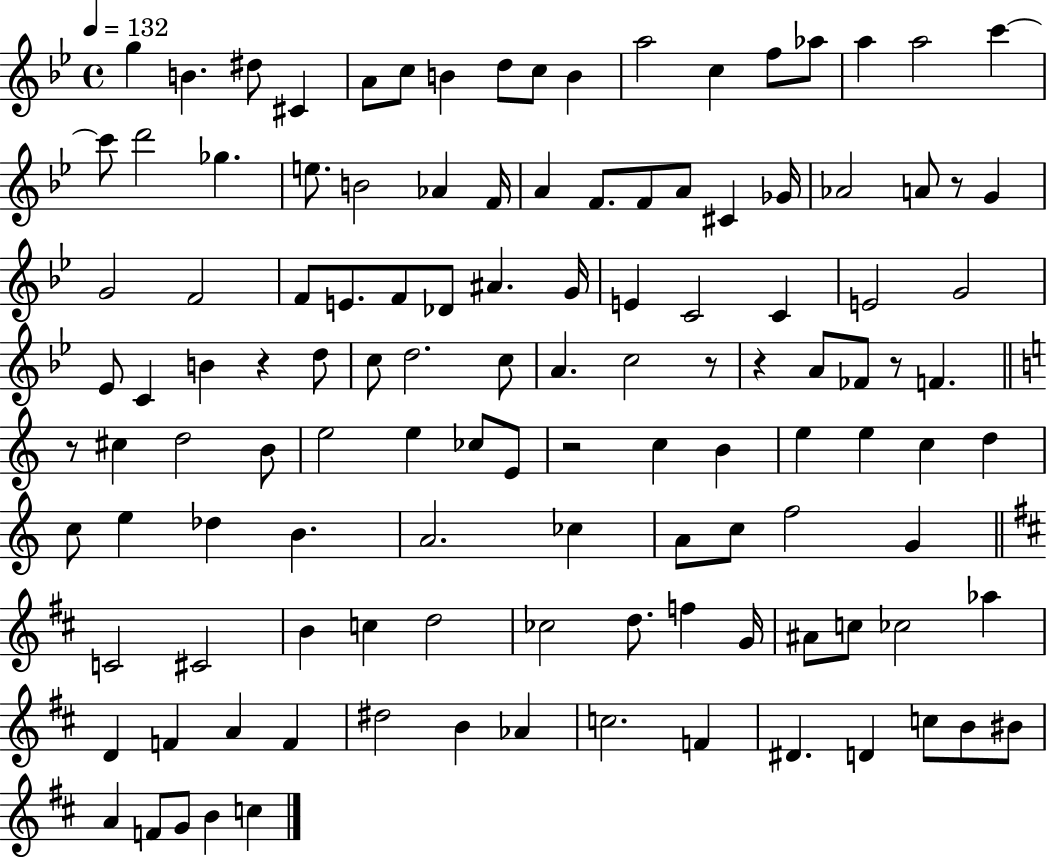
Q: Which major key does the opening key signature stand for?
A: Bb major